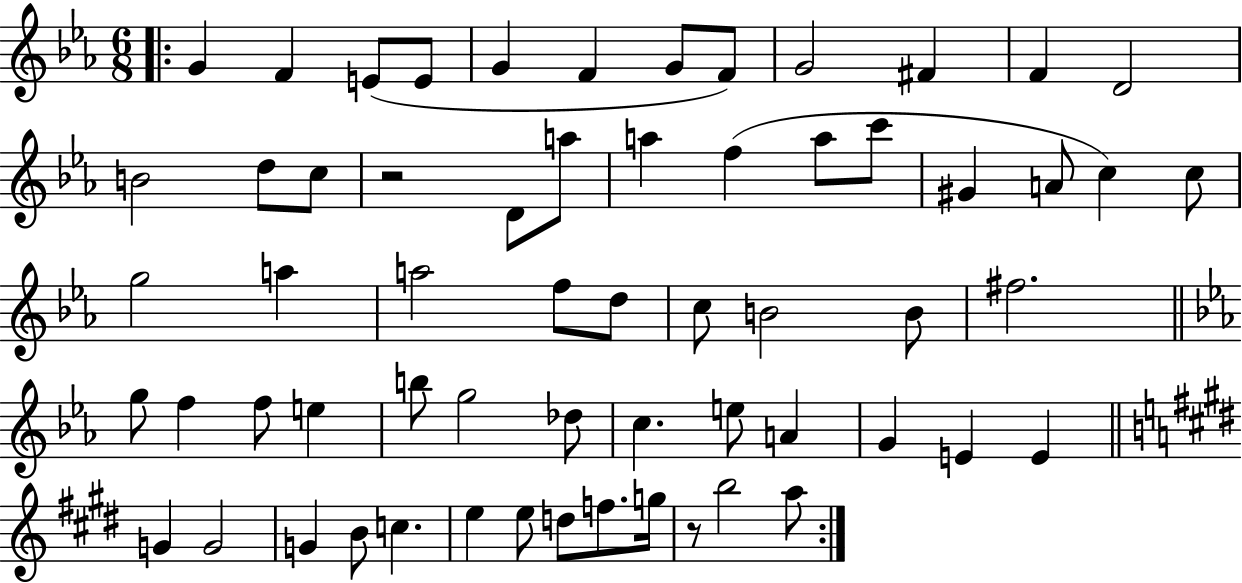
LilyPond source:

{
  \clef treble
  \numericTimeSignature
  \time 6/8
  \key ees \major
  \repeat volta 2 { \bar ".|:" g'4 f'4 e'8( e'8 | g'4 f'4 g'8 f'8) | g'2 fis'4 | f'4 d'2 | \break b'2 d''8 c''8 | r2 d'8 a''8 | a''4 f''4( a''8 c'''8 | gis'4 a'8 c''4) c''8 | \break g''2 a''4 | a''2 f''8 d''8 | c''8 b'2 b'8 | fis''2. | \break \bar "||" \break \key c \minor g''8 f''4 f''8 e''4 | b''8 g''2 des''8 | c''4. e''8 a'4 | g'4 e'4 e'4 | \break \bar "||" \break \key e \major g'4 g'2 | g'4 b'8 c''4. | e''4 e''8 d''8 f''8. g''16 | r8 b''2 a''8 | \break }
}